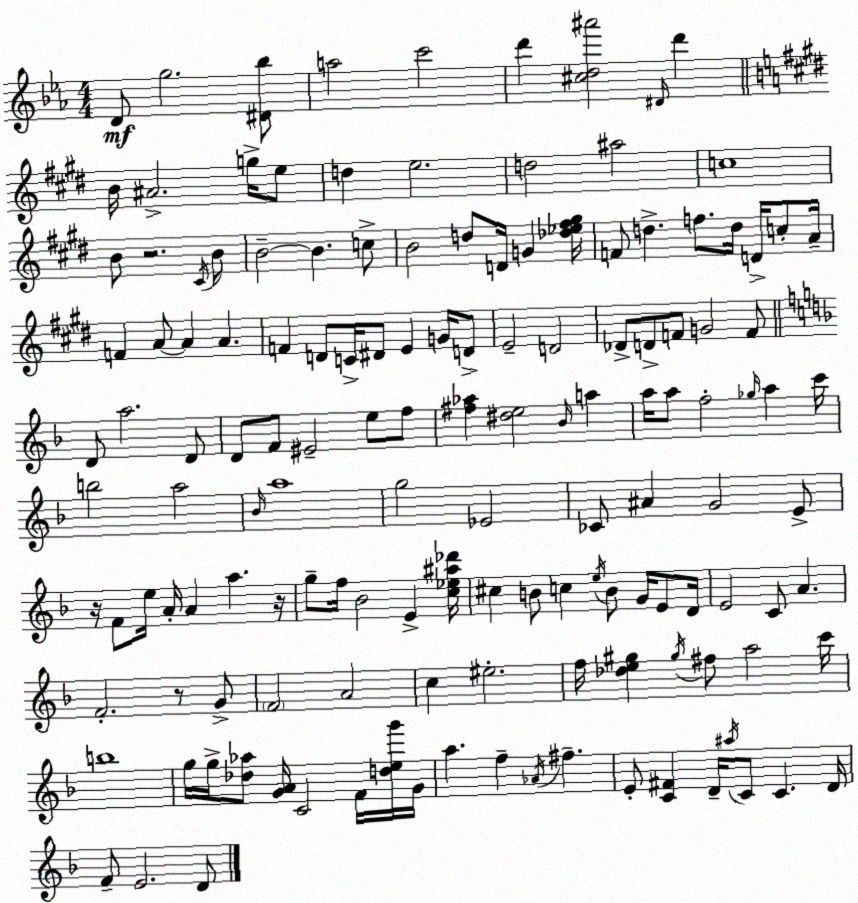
X:1
T:
M:4/4
L:1/8
K:Eb
!mf!D g6 [^Db] | =a4 c'4 | d'2 [^cd^a']4 {^D/2} =d'2 ||
K:E
B/2 !accent!^A6 !accent!=g/2 e | =d2 e6 | =d4 ^a4 | =c8 |
B z6 {/C/2} B | !tenuto!B4- B3 !accent!=c | B4 =d =D/2 =G2 [_d_ef^g]/2 | =F !accent!=d3 =f3/2 =d/2 !accent!=D/2 .=c !tenuto!A/2 |
=F2 A- A2 A3 | =F2 =D !accent!=C/2 ^D E2 =G/2 !accent!=D | !tenuto!E4 =D4 | !accent!_D !accent!=D =F =G4 =F ||
K:Dm
D a6 D | D F !tenuto!^E4 =e f | [^f_a]2 [^de]4 {B/2} =a2 | a/2 a .f4 {_g/2} a2 c'/2 |
=b4 a4 | {B/2} a8 | g4 _E4 | _C ^A2 G4 !accent!E |
z/2 F e/2 .A/2 A2 a3 z/2 | !tenuto!g f/2 B4 !accent!E2 [c_e^a_d']/2 | ^c2 =B =c2 {/e/2} =B G/2 E D/2 | E4 C A3 |
.F6 z !accent!G | F4 A4 | c2 .^e6 | f/2 [_de^g]2 {/^g/2} ^f a4 c'/2 |
=b8 | g/2 !accent!g/2 [_d_a] [G=A]/2 C4 F/2 [=deg']/2 G/2 | a3 !tenuto!f2 {/_A/2} !tenuto!^f3 | .E [C^F]2 !tenuto!D/2 {/^a/2} C C3 D/2 |
!tenuto!F E6 D |]